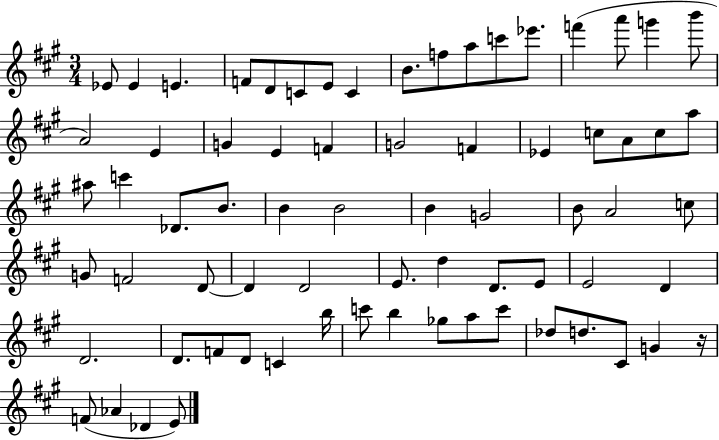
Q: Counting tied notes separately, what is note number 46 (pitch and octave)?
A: E4